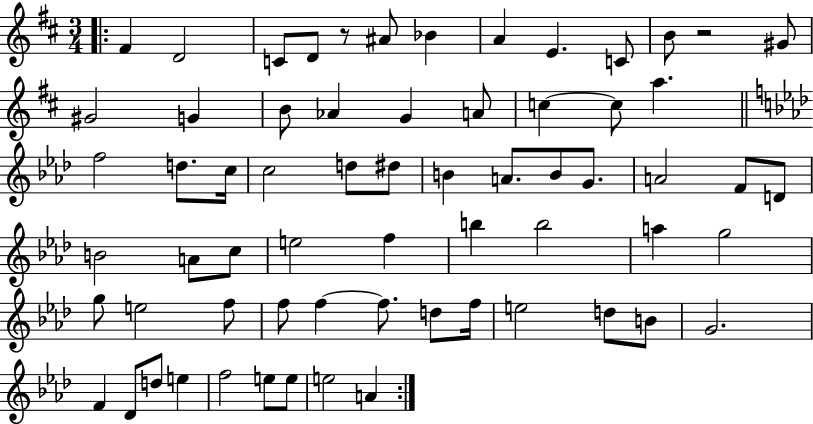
F#4/q D4/h C4/e D4/e R/e A#4/e Bb4/q A4/q E4/q. C4/e B4/e R/h G#4/e G#4/h G4/q B4/e Ab4/q G4/q A4/e C5/q C5/e A5/q. F5/h D5/e. C5/s C5/h D5/e D#5/e B4/q A4/e. B4/e G4/e. A4/h F4/e D4/e B4/h A4/e C5/e E5/h F5/q B5/q B5/h A5/q G5/h G5/e E5/h F5/e F5/e F5/q F5/e. D5/e F5/s E5/h D5/e B4/e G4/h. F4/q Db4/e D5/e E5/q F5/h E5/e E5/e E5/h A4/q